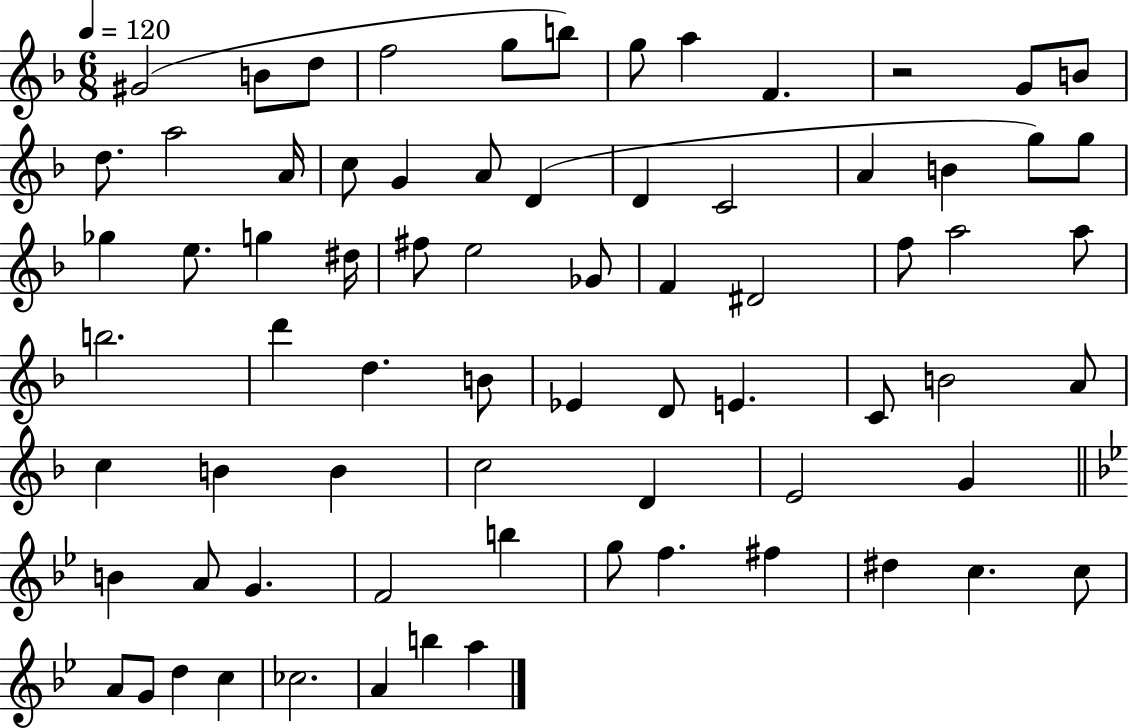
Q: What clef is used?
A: treble